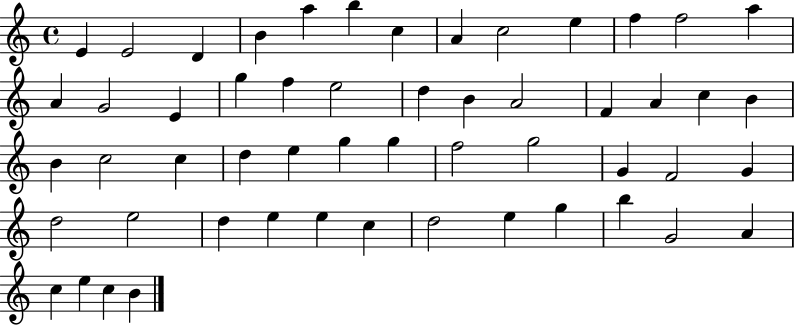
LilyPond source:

{
  \clef treble
  \time 4/4
  \defaultTimeSignature
  \key c \major
  e'4 e'2 d'4 | b'4 a''4 b''4 c''4 | a'4 c''2 e''4 | f''4 f''2 a''4 | \break a'4 g'2 e'4 | g''4 f''4 e''2 | d''4 b'4 a'2 | f'4 a'4 c''4 b'4 | \break b'4 c''2 c''4 | d''4 e''4 g''4 g''4 | f''2 g''2 | g'4 f'2 g'4 | \break d''2 e''2 | d''4 e''4 e''4 c''4 | d''2 e''4 g''4 | b''4 g'2 a'4 | \break c''4 e''4 c''4 b'4 | \bar "|."
}